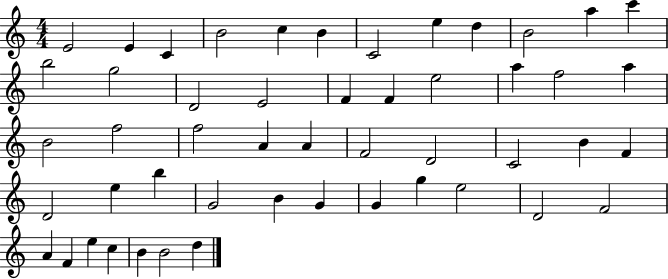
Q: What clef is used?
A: treble